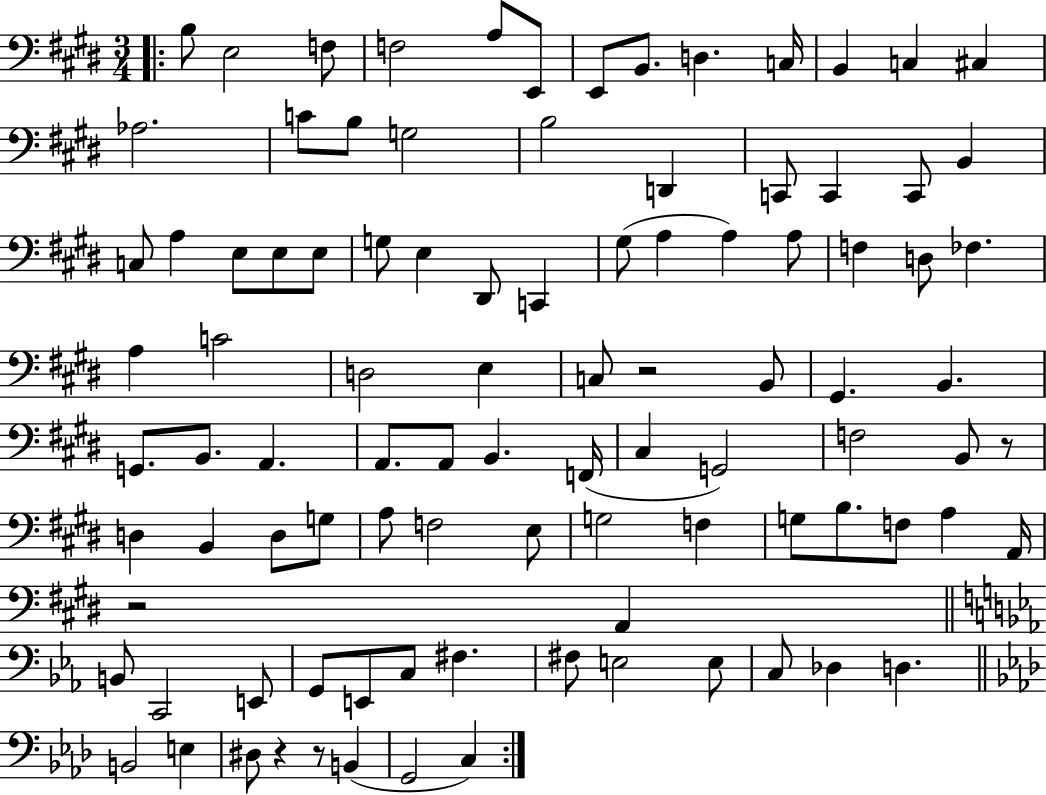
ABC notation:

X:1
T:
M:3/4
L:1/8
K:E clef=bass
|: B, E,4 =F, | =F,4 A, E,, | E,, B,,3/2 =D,3 =C,/2 | B,,2 =C,2 ^C,2 |
_A,6 | =C B, =G,4 | B,4 =D,,2 | =C,, =C,,2 =C,, B,,2 |
=C, A,2 E, E, E, | =G, E,2 D,, =C,,2 | (G, A,2 A,2) A, | =F,2 =D, _F,3 |
A,2 =C4 | =D,4 E,2 | =C, z4 B,, | G,,3 B,,3 |
=G,,3/2 B,,3/2 A,,3 | A,,3/2 A,, B,,3 (=F,,/2 | C,2 =G,,4) | =F,4 B,, z |
=D,2 B,,2 =D, =G, | A, =F,4 E, | =G,4 =F,2 | =G, B,3/2 =F, A,2 A,,/2 |
z4 A,,2 ||
K:Eb clef=bass
=B,, C,,4 =E,, | G,, =E,, C, ^F,3 | ^F, =E,4 =E, | C, _D,2 =D,3 ||
K:Ab clef=bass
=B,,4 =E,2 | ^D, z2 z (=B,,2 | G,,4 C,2) :|